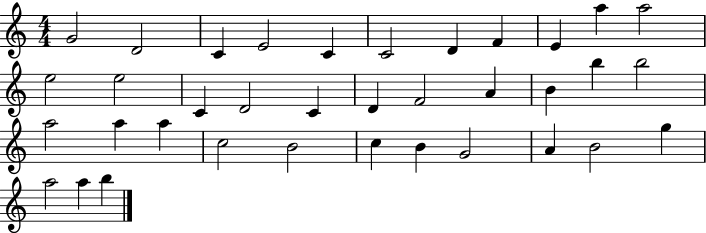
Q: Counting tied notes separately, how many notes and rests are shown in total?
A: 36